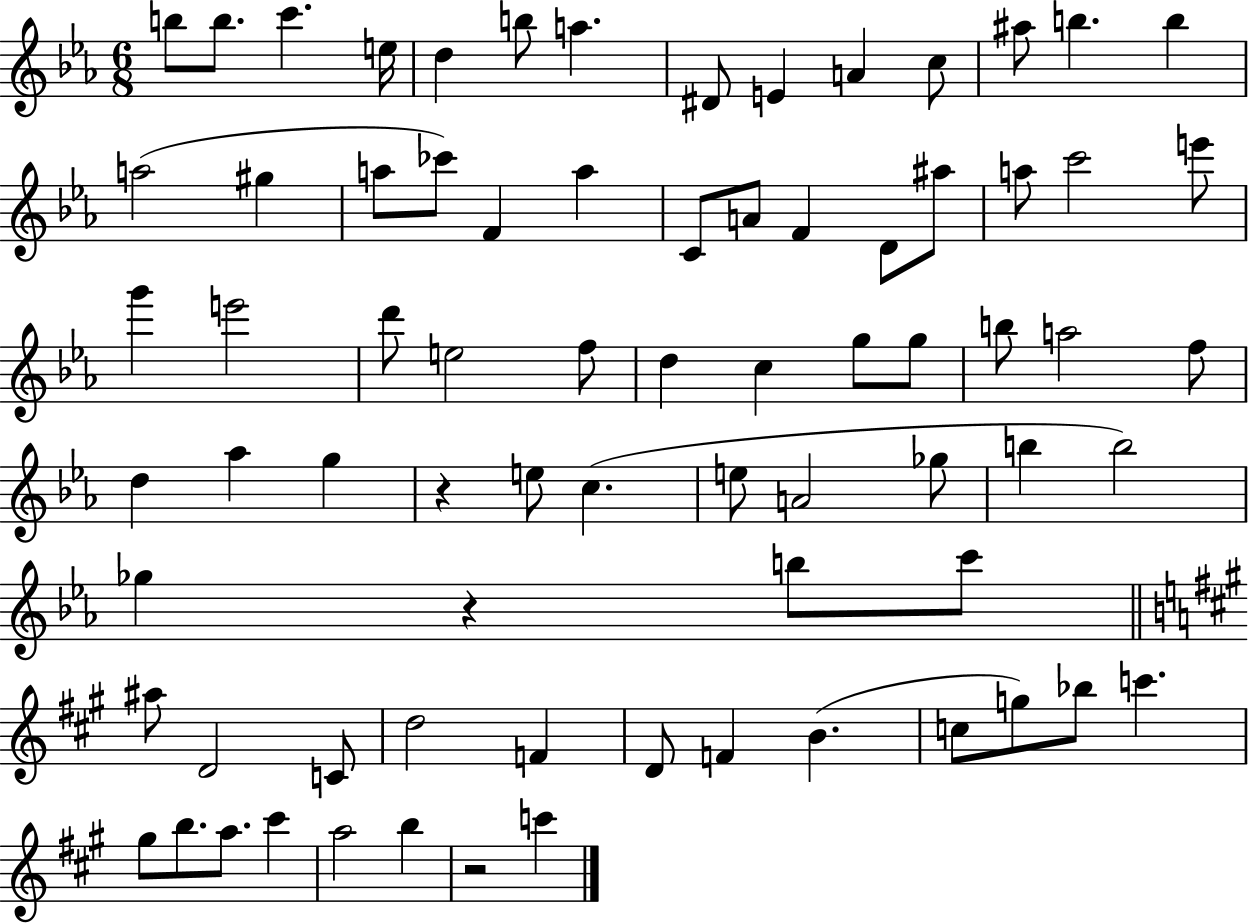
X:1
T:
M:6/8
L:1/8
K:Eb
=b =b3/2 c'3 =e/2 | d2 =b =a3 | ^D =E2 =A2 c | ^a =b3 =b2 |
(=a4 ^g2 | =a _c') F2 =a2 | C =A F2 D ^a | =a c'4 =e' |
g'2 =e'4 | d' =e4 f | d2 c2 g g | =b =a4 f |
d2 a2 g2 | z2 =e (c3 | =e =A4 _g | =b2 =b4) |
_g2 z2 =b c' ||
K:A
^a D4 =C | d4 =F2 | D =F2 (B3 | =c =g) _b =c'3 |
g b3/2 a3/2 c'2 | a4 b2 | z4 =c'2 |]